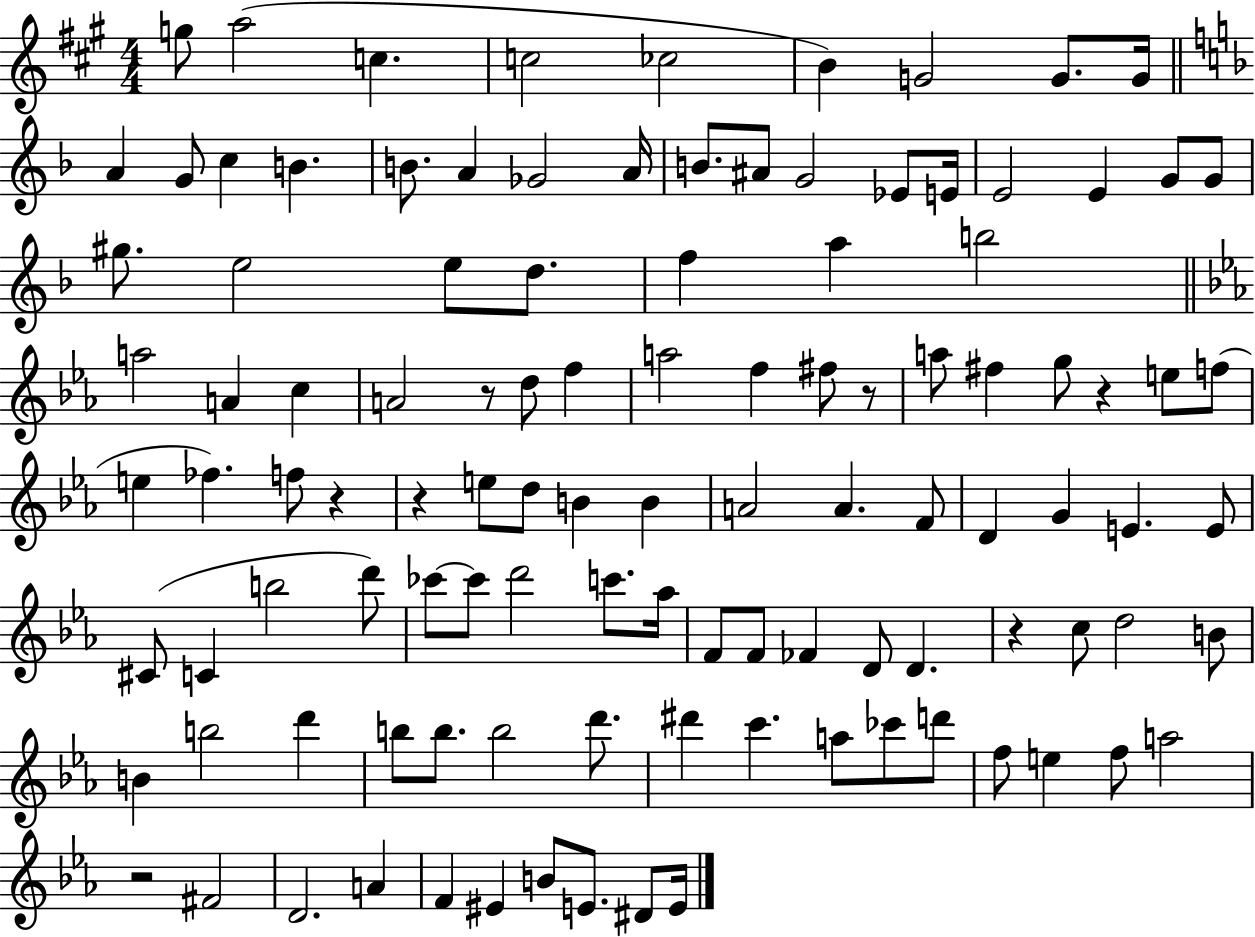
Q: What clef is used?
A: treble